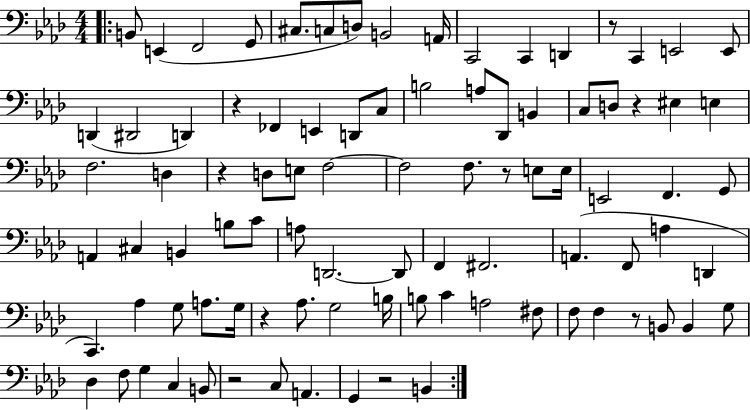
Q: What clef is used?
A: bass